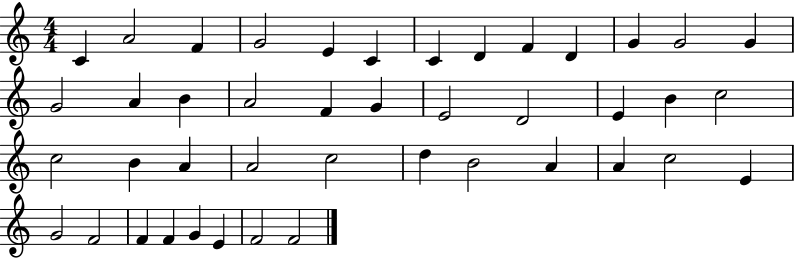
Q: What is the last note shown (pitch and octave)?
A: F4